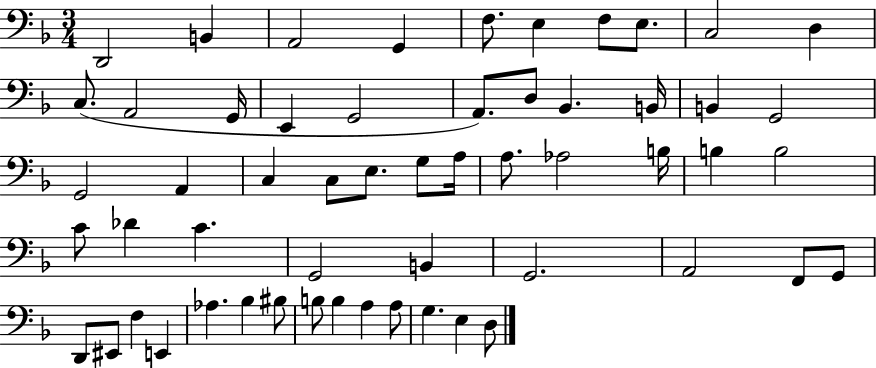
D2/h B2/q A2/h G2/q F3/e. E3/q F3/e E3/e. C3/h D3/q C3/e. A2/h G2/s E2/q G2/h A2/e. D3/e Bb2/q. B2/s B2/q G2/h G2/h A2/q C3/q C3/e E3/e. G3/e A3/s A3/e. Ab3/h B3/s B3/q B3/h C4/e Db4/q C4/q. G2/h B2/q G2/h. A2/h F2/e G2/e D2/e E#2/e F3/q E2/q Ab3/q. Bb3/q B#3/e B3/e B3/q A3/q A3/e G3/q. E3/q D3/e